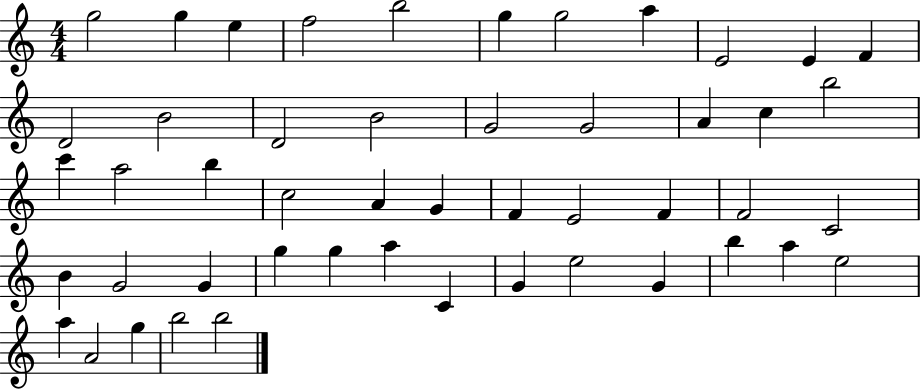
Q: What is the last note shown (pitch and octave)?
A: B5